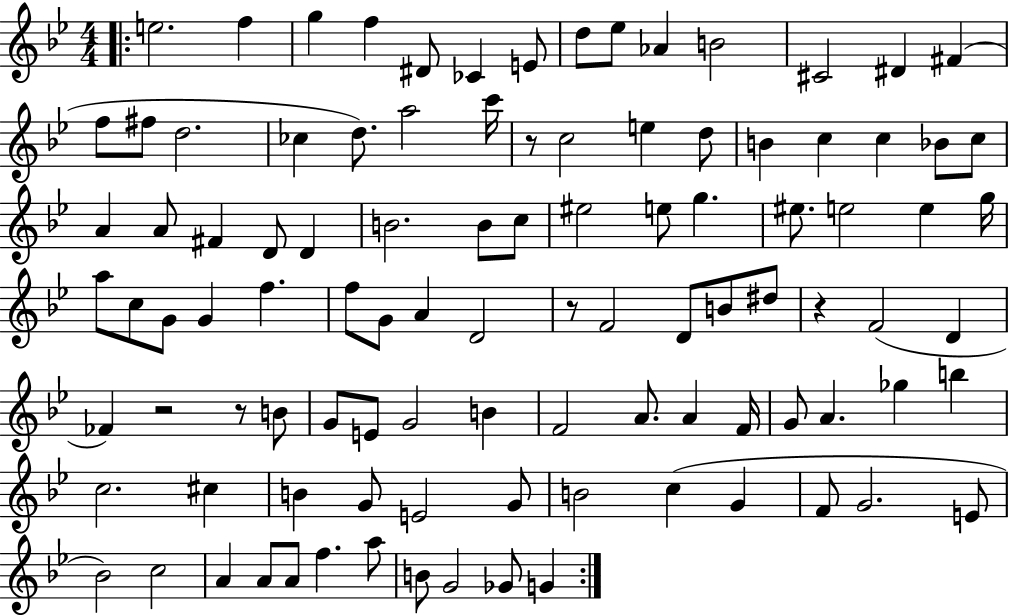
E5/h. F5/q G5/q F5/q D#4/e Cb4/q E4/e D5/e Eb5/e Ab4/q B4/h C#4/h D#4/q F#4/q F5/e F#5/e D5/h. Cb5/q D5/e. A5/h C6/s R/e C5/h E5/q D5/e B4/q C5/q C5/q Bb4/e C5/e A4/q A4/e F#4/q D4/e D4/q B4/h. B4/e C5/e E#5/h E5/e G5/q. E#5/e. E5/h E5/q G5/s A5/e C5/e G4/e G4/q F5/q. F5/e G4/e A4/q D4/h R/e F4/h D4/e B4/e D#5/e R/q F4/h D4/q Fb4/q R/h R/e B4/e G4/e E4/e G4/h B4/q F4/h A4/e. A4/q F4/s G4/e A4/q. Gb5/q B5/q C5/h. C#5/q B4/q G4/e E4/h G4/e B4/h C5/q G4/q F4/e G4/h. E4/e Bb4/h C5/h A4/q A4/e A4/e F5/q. A5/e B4/e G4/h Gb4/e G4/q